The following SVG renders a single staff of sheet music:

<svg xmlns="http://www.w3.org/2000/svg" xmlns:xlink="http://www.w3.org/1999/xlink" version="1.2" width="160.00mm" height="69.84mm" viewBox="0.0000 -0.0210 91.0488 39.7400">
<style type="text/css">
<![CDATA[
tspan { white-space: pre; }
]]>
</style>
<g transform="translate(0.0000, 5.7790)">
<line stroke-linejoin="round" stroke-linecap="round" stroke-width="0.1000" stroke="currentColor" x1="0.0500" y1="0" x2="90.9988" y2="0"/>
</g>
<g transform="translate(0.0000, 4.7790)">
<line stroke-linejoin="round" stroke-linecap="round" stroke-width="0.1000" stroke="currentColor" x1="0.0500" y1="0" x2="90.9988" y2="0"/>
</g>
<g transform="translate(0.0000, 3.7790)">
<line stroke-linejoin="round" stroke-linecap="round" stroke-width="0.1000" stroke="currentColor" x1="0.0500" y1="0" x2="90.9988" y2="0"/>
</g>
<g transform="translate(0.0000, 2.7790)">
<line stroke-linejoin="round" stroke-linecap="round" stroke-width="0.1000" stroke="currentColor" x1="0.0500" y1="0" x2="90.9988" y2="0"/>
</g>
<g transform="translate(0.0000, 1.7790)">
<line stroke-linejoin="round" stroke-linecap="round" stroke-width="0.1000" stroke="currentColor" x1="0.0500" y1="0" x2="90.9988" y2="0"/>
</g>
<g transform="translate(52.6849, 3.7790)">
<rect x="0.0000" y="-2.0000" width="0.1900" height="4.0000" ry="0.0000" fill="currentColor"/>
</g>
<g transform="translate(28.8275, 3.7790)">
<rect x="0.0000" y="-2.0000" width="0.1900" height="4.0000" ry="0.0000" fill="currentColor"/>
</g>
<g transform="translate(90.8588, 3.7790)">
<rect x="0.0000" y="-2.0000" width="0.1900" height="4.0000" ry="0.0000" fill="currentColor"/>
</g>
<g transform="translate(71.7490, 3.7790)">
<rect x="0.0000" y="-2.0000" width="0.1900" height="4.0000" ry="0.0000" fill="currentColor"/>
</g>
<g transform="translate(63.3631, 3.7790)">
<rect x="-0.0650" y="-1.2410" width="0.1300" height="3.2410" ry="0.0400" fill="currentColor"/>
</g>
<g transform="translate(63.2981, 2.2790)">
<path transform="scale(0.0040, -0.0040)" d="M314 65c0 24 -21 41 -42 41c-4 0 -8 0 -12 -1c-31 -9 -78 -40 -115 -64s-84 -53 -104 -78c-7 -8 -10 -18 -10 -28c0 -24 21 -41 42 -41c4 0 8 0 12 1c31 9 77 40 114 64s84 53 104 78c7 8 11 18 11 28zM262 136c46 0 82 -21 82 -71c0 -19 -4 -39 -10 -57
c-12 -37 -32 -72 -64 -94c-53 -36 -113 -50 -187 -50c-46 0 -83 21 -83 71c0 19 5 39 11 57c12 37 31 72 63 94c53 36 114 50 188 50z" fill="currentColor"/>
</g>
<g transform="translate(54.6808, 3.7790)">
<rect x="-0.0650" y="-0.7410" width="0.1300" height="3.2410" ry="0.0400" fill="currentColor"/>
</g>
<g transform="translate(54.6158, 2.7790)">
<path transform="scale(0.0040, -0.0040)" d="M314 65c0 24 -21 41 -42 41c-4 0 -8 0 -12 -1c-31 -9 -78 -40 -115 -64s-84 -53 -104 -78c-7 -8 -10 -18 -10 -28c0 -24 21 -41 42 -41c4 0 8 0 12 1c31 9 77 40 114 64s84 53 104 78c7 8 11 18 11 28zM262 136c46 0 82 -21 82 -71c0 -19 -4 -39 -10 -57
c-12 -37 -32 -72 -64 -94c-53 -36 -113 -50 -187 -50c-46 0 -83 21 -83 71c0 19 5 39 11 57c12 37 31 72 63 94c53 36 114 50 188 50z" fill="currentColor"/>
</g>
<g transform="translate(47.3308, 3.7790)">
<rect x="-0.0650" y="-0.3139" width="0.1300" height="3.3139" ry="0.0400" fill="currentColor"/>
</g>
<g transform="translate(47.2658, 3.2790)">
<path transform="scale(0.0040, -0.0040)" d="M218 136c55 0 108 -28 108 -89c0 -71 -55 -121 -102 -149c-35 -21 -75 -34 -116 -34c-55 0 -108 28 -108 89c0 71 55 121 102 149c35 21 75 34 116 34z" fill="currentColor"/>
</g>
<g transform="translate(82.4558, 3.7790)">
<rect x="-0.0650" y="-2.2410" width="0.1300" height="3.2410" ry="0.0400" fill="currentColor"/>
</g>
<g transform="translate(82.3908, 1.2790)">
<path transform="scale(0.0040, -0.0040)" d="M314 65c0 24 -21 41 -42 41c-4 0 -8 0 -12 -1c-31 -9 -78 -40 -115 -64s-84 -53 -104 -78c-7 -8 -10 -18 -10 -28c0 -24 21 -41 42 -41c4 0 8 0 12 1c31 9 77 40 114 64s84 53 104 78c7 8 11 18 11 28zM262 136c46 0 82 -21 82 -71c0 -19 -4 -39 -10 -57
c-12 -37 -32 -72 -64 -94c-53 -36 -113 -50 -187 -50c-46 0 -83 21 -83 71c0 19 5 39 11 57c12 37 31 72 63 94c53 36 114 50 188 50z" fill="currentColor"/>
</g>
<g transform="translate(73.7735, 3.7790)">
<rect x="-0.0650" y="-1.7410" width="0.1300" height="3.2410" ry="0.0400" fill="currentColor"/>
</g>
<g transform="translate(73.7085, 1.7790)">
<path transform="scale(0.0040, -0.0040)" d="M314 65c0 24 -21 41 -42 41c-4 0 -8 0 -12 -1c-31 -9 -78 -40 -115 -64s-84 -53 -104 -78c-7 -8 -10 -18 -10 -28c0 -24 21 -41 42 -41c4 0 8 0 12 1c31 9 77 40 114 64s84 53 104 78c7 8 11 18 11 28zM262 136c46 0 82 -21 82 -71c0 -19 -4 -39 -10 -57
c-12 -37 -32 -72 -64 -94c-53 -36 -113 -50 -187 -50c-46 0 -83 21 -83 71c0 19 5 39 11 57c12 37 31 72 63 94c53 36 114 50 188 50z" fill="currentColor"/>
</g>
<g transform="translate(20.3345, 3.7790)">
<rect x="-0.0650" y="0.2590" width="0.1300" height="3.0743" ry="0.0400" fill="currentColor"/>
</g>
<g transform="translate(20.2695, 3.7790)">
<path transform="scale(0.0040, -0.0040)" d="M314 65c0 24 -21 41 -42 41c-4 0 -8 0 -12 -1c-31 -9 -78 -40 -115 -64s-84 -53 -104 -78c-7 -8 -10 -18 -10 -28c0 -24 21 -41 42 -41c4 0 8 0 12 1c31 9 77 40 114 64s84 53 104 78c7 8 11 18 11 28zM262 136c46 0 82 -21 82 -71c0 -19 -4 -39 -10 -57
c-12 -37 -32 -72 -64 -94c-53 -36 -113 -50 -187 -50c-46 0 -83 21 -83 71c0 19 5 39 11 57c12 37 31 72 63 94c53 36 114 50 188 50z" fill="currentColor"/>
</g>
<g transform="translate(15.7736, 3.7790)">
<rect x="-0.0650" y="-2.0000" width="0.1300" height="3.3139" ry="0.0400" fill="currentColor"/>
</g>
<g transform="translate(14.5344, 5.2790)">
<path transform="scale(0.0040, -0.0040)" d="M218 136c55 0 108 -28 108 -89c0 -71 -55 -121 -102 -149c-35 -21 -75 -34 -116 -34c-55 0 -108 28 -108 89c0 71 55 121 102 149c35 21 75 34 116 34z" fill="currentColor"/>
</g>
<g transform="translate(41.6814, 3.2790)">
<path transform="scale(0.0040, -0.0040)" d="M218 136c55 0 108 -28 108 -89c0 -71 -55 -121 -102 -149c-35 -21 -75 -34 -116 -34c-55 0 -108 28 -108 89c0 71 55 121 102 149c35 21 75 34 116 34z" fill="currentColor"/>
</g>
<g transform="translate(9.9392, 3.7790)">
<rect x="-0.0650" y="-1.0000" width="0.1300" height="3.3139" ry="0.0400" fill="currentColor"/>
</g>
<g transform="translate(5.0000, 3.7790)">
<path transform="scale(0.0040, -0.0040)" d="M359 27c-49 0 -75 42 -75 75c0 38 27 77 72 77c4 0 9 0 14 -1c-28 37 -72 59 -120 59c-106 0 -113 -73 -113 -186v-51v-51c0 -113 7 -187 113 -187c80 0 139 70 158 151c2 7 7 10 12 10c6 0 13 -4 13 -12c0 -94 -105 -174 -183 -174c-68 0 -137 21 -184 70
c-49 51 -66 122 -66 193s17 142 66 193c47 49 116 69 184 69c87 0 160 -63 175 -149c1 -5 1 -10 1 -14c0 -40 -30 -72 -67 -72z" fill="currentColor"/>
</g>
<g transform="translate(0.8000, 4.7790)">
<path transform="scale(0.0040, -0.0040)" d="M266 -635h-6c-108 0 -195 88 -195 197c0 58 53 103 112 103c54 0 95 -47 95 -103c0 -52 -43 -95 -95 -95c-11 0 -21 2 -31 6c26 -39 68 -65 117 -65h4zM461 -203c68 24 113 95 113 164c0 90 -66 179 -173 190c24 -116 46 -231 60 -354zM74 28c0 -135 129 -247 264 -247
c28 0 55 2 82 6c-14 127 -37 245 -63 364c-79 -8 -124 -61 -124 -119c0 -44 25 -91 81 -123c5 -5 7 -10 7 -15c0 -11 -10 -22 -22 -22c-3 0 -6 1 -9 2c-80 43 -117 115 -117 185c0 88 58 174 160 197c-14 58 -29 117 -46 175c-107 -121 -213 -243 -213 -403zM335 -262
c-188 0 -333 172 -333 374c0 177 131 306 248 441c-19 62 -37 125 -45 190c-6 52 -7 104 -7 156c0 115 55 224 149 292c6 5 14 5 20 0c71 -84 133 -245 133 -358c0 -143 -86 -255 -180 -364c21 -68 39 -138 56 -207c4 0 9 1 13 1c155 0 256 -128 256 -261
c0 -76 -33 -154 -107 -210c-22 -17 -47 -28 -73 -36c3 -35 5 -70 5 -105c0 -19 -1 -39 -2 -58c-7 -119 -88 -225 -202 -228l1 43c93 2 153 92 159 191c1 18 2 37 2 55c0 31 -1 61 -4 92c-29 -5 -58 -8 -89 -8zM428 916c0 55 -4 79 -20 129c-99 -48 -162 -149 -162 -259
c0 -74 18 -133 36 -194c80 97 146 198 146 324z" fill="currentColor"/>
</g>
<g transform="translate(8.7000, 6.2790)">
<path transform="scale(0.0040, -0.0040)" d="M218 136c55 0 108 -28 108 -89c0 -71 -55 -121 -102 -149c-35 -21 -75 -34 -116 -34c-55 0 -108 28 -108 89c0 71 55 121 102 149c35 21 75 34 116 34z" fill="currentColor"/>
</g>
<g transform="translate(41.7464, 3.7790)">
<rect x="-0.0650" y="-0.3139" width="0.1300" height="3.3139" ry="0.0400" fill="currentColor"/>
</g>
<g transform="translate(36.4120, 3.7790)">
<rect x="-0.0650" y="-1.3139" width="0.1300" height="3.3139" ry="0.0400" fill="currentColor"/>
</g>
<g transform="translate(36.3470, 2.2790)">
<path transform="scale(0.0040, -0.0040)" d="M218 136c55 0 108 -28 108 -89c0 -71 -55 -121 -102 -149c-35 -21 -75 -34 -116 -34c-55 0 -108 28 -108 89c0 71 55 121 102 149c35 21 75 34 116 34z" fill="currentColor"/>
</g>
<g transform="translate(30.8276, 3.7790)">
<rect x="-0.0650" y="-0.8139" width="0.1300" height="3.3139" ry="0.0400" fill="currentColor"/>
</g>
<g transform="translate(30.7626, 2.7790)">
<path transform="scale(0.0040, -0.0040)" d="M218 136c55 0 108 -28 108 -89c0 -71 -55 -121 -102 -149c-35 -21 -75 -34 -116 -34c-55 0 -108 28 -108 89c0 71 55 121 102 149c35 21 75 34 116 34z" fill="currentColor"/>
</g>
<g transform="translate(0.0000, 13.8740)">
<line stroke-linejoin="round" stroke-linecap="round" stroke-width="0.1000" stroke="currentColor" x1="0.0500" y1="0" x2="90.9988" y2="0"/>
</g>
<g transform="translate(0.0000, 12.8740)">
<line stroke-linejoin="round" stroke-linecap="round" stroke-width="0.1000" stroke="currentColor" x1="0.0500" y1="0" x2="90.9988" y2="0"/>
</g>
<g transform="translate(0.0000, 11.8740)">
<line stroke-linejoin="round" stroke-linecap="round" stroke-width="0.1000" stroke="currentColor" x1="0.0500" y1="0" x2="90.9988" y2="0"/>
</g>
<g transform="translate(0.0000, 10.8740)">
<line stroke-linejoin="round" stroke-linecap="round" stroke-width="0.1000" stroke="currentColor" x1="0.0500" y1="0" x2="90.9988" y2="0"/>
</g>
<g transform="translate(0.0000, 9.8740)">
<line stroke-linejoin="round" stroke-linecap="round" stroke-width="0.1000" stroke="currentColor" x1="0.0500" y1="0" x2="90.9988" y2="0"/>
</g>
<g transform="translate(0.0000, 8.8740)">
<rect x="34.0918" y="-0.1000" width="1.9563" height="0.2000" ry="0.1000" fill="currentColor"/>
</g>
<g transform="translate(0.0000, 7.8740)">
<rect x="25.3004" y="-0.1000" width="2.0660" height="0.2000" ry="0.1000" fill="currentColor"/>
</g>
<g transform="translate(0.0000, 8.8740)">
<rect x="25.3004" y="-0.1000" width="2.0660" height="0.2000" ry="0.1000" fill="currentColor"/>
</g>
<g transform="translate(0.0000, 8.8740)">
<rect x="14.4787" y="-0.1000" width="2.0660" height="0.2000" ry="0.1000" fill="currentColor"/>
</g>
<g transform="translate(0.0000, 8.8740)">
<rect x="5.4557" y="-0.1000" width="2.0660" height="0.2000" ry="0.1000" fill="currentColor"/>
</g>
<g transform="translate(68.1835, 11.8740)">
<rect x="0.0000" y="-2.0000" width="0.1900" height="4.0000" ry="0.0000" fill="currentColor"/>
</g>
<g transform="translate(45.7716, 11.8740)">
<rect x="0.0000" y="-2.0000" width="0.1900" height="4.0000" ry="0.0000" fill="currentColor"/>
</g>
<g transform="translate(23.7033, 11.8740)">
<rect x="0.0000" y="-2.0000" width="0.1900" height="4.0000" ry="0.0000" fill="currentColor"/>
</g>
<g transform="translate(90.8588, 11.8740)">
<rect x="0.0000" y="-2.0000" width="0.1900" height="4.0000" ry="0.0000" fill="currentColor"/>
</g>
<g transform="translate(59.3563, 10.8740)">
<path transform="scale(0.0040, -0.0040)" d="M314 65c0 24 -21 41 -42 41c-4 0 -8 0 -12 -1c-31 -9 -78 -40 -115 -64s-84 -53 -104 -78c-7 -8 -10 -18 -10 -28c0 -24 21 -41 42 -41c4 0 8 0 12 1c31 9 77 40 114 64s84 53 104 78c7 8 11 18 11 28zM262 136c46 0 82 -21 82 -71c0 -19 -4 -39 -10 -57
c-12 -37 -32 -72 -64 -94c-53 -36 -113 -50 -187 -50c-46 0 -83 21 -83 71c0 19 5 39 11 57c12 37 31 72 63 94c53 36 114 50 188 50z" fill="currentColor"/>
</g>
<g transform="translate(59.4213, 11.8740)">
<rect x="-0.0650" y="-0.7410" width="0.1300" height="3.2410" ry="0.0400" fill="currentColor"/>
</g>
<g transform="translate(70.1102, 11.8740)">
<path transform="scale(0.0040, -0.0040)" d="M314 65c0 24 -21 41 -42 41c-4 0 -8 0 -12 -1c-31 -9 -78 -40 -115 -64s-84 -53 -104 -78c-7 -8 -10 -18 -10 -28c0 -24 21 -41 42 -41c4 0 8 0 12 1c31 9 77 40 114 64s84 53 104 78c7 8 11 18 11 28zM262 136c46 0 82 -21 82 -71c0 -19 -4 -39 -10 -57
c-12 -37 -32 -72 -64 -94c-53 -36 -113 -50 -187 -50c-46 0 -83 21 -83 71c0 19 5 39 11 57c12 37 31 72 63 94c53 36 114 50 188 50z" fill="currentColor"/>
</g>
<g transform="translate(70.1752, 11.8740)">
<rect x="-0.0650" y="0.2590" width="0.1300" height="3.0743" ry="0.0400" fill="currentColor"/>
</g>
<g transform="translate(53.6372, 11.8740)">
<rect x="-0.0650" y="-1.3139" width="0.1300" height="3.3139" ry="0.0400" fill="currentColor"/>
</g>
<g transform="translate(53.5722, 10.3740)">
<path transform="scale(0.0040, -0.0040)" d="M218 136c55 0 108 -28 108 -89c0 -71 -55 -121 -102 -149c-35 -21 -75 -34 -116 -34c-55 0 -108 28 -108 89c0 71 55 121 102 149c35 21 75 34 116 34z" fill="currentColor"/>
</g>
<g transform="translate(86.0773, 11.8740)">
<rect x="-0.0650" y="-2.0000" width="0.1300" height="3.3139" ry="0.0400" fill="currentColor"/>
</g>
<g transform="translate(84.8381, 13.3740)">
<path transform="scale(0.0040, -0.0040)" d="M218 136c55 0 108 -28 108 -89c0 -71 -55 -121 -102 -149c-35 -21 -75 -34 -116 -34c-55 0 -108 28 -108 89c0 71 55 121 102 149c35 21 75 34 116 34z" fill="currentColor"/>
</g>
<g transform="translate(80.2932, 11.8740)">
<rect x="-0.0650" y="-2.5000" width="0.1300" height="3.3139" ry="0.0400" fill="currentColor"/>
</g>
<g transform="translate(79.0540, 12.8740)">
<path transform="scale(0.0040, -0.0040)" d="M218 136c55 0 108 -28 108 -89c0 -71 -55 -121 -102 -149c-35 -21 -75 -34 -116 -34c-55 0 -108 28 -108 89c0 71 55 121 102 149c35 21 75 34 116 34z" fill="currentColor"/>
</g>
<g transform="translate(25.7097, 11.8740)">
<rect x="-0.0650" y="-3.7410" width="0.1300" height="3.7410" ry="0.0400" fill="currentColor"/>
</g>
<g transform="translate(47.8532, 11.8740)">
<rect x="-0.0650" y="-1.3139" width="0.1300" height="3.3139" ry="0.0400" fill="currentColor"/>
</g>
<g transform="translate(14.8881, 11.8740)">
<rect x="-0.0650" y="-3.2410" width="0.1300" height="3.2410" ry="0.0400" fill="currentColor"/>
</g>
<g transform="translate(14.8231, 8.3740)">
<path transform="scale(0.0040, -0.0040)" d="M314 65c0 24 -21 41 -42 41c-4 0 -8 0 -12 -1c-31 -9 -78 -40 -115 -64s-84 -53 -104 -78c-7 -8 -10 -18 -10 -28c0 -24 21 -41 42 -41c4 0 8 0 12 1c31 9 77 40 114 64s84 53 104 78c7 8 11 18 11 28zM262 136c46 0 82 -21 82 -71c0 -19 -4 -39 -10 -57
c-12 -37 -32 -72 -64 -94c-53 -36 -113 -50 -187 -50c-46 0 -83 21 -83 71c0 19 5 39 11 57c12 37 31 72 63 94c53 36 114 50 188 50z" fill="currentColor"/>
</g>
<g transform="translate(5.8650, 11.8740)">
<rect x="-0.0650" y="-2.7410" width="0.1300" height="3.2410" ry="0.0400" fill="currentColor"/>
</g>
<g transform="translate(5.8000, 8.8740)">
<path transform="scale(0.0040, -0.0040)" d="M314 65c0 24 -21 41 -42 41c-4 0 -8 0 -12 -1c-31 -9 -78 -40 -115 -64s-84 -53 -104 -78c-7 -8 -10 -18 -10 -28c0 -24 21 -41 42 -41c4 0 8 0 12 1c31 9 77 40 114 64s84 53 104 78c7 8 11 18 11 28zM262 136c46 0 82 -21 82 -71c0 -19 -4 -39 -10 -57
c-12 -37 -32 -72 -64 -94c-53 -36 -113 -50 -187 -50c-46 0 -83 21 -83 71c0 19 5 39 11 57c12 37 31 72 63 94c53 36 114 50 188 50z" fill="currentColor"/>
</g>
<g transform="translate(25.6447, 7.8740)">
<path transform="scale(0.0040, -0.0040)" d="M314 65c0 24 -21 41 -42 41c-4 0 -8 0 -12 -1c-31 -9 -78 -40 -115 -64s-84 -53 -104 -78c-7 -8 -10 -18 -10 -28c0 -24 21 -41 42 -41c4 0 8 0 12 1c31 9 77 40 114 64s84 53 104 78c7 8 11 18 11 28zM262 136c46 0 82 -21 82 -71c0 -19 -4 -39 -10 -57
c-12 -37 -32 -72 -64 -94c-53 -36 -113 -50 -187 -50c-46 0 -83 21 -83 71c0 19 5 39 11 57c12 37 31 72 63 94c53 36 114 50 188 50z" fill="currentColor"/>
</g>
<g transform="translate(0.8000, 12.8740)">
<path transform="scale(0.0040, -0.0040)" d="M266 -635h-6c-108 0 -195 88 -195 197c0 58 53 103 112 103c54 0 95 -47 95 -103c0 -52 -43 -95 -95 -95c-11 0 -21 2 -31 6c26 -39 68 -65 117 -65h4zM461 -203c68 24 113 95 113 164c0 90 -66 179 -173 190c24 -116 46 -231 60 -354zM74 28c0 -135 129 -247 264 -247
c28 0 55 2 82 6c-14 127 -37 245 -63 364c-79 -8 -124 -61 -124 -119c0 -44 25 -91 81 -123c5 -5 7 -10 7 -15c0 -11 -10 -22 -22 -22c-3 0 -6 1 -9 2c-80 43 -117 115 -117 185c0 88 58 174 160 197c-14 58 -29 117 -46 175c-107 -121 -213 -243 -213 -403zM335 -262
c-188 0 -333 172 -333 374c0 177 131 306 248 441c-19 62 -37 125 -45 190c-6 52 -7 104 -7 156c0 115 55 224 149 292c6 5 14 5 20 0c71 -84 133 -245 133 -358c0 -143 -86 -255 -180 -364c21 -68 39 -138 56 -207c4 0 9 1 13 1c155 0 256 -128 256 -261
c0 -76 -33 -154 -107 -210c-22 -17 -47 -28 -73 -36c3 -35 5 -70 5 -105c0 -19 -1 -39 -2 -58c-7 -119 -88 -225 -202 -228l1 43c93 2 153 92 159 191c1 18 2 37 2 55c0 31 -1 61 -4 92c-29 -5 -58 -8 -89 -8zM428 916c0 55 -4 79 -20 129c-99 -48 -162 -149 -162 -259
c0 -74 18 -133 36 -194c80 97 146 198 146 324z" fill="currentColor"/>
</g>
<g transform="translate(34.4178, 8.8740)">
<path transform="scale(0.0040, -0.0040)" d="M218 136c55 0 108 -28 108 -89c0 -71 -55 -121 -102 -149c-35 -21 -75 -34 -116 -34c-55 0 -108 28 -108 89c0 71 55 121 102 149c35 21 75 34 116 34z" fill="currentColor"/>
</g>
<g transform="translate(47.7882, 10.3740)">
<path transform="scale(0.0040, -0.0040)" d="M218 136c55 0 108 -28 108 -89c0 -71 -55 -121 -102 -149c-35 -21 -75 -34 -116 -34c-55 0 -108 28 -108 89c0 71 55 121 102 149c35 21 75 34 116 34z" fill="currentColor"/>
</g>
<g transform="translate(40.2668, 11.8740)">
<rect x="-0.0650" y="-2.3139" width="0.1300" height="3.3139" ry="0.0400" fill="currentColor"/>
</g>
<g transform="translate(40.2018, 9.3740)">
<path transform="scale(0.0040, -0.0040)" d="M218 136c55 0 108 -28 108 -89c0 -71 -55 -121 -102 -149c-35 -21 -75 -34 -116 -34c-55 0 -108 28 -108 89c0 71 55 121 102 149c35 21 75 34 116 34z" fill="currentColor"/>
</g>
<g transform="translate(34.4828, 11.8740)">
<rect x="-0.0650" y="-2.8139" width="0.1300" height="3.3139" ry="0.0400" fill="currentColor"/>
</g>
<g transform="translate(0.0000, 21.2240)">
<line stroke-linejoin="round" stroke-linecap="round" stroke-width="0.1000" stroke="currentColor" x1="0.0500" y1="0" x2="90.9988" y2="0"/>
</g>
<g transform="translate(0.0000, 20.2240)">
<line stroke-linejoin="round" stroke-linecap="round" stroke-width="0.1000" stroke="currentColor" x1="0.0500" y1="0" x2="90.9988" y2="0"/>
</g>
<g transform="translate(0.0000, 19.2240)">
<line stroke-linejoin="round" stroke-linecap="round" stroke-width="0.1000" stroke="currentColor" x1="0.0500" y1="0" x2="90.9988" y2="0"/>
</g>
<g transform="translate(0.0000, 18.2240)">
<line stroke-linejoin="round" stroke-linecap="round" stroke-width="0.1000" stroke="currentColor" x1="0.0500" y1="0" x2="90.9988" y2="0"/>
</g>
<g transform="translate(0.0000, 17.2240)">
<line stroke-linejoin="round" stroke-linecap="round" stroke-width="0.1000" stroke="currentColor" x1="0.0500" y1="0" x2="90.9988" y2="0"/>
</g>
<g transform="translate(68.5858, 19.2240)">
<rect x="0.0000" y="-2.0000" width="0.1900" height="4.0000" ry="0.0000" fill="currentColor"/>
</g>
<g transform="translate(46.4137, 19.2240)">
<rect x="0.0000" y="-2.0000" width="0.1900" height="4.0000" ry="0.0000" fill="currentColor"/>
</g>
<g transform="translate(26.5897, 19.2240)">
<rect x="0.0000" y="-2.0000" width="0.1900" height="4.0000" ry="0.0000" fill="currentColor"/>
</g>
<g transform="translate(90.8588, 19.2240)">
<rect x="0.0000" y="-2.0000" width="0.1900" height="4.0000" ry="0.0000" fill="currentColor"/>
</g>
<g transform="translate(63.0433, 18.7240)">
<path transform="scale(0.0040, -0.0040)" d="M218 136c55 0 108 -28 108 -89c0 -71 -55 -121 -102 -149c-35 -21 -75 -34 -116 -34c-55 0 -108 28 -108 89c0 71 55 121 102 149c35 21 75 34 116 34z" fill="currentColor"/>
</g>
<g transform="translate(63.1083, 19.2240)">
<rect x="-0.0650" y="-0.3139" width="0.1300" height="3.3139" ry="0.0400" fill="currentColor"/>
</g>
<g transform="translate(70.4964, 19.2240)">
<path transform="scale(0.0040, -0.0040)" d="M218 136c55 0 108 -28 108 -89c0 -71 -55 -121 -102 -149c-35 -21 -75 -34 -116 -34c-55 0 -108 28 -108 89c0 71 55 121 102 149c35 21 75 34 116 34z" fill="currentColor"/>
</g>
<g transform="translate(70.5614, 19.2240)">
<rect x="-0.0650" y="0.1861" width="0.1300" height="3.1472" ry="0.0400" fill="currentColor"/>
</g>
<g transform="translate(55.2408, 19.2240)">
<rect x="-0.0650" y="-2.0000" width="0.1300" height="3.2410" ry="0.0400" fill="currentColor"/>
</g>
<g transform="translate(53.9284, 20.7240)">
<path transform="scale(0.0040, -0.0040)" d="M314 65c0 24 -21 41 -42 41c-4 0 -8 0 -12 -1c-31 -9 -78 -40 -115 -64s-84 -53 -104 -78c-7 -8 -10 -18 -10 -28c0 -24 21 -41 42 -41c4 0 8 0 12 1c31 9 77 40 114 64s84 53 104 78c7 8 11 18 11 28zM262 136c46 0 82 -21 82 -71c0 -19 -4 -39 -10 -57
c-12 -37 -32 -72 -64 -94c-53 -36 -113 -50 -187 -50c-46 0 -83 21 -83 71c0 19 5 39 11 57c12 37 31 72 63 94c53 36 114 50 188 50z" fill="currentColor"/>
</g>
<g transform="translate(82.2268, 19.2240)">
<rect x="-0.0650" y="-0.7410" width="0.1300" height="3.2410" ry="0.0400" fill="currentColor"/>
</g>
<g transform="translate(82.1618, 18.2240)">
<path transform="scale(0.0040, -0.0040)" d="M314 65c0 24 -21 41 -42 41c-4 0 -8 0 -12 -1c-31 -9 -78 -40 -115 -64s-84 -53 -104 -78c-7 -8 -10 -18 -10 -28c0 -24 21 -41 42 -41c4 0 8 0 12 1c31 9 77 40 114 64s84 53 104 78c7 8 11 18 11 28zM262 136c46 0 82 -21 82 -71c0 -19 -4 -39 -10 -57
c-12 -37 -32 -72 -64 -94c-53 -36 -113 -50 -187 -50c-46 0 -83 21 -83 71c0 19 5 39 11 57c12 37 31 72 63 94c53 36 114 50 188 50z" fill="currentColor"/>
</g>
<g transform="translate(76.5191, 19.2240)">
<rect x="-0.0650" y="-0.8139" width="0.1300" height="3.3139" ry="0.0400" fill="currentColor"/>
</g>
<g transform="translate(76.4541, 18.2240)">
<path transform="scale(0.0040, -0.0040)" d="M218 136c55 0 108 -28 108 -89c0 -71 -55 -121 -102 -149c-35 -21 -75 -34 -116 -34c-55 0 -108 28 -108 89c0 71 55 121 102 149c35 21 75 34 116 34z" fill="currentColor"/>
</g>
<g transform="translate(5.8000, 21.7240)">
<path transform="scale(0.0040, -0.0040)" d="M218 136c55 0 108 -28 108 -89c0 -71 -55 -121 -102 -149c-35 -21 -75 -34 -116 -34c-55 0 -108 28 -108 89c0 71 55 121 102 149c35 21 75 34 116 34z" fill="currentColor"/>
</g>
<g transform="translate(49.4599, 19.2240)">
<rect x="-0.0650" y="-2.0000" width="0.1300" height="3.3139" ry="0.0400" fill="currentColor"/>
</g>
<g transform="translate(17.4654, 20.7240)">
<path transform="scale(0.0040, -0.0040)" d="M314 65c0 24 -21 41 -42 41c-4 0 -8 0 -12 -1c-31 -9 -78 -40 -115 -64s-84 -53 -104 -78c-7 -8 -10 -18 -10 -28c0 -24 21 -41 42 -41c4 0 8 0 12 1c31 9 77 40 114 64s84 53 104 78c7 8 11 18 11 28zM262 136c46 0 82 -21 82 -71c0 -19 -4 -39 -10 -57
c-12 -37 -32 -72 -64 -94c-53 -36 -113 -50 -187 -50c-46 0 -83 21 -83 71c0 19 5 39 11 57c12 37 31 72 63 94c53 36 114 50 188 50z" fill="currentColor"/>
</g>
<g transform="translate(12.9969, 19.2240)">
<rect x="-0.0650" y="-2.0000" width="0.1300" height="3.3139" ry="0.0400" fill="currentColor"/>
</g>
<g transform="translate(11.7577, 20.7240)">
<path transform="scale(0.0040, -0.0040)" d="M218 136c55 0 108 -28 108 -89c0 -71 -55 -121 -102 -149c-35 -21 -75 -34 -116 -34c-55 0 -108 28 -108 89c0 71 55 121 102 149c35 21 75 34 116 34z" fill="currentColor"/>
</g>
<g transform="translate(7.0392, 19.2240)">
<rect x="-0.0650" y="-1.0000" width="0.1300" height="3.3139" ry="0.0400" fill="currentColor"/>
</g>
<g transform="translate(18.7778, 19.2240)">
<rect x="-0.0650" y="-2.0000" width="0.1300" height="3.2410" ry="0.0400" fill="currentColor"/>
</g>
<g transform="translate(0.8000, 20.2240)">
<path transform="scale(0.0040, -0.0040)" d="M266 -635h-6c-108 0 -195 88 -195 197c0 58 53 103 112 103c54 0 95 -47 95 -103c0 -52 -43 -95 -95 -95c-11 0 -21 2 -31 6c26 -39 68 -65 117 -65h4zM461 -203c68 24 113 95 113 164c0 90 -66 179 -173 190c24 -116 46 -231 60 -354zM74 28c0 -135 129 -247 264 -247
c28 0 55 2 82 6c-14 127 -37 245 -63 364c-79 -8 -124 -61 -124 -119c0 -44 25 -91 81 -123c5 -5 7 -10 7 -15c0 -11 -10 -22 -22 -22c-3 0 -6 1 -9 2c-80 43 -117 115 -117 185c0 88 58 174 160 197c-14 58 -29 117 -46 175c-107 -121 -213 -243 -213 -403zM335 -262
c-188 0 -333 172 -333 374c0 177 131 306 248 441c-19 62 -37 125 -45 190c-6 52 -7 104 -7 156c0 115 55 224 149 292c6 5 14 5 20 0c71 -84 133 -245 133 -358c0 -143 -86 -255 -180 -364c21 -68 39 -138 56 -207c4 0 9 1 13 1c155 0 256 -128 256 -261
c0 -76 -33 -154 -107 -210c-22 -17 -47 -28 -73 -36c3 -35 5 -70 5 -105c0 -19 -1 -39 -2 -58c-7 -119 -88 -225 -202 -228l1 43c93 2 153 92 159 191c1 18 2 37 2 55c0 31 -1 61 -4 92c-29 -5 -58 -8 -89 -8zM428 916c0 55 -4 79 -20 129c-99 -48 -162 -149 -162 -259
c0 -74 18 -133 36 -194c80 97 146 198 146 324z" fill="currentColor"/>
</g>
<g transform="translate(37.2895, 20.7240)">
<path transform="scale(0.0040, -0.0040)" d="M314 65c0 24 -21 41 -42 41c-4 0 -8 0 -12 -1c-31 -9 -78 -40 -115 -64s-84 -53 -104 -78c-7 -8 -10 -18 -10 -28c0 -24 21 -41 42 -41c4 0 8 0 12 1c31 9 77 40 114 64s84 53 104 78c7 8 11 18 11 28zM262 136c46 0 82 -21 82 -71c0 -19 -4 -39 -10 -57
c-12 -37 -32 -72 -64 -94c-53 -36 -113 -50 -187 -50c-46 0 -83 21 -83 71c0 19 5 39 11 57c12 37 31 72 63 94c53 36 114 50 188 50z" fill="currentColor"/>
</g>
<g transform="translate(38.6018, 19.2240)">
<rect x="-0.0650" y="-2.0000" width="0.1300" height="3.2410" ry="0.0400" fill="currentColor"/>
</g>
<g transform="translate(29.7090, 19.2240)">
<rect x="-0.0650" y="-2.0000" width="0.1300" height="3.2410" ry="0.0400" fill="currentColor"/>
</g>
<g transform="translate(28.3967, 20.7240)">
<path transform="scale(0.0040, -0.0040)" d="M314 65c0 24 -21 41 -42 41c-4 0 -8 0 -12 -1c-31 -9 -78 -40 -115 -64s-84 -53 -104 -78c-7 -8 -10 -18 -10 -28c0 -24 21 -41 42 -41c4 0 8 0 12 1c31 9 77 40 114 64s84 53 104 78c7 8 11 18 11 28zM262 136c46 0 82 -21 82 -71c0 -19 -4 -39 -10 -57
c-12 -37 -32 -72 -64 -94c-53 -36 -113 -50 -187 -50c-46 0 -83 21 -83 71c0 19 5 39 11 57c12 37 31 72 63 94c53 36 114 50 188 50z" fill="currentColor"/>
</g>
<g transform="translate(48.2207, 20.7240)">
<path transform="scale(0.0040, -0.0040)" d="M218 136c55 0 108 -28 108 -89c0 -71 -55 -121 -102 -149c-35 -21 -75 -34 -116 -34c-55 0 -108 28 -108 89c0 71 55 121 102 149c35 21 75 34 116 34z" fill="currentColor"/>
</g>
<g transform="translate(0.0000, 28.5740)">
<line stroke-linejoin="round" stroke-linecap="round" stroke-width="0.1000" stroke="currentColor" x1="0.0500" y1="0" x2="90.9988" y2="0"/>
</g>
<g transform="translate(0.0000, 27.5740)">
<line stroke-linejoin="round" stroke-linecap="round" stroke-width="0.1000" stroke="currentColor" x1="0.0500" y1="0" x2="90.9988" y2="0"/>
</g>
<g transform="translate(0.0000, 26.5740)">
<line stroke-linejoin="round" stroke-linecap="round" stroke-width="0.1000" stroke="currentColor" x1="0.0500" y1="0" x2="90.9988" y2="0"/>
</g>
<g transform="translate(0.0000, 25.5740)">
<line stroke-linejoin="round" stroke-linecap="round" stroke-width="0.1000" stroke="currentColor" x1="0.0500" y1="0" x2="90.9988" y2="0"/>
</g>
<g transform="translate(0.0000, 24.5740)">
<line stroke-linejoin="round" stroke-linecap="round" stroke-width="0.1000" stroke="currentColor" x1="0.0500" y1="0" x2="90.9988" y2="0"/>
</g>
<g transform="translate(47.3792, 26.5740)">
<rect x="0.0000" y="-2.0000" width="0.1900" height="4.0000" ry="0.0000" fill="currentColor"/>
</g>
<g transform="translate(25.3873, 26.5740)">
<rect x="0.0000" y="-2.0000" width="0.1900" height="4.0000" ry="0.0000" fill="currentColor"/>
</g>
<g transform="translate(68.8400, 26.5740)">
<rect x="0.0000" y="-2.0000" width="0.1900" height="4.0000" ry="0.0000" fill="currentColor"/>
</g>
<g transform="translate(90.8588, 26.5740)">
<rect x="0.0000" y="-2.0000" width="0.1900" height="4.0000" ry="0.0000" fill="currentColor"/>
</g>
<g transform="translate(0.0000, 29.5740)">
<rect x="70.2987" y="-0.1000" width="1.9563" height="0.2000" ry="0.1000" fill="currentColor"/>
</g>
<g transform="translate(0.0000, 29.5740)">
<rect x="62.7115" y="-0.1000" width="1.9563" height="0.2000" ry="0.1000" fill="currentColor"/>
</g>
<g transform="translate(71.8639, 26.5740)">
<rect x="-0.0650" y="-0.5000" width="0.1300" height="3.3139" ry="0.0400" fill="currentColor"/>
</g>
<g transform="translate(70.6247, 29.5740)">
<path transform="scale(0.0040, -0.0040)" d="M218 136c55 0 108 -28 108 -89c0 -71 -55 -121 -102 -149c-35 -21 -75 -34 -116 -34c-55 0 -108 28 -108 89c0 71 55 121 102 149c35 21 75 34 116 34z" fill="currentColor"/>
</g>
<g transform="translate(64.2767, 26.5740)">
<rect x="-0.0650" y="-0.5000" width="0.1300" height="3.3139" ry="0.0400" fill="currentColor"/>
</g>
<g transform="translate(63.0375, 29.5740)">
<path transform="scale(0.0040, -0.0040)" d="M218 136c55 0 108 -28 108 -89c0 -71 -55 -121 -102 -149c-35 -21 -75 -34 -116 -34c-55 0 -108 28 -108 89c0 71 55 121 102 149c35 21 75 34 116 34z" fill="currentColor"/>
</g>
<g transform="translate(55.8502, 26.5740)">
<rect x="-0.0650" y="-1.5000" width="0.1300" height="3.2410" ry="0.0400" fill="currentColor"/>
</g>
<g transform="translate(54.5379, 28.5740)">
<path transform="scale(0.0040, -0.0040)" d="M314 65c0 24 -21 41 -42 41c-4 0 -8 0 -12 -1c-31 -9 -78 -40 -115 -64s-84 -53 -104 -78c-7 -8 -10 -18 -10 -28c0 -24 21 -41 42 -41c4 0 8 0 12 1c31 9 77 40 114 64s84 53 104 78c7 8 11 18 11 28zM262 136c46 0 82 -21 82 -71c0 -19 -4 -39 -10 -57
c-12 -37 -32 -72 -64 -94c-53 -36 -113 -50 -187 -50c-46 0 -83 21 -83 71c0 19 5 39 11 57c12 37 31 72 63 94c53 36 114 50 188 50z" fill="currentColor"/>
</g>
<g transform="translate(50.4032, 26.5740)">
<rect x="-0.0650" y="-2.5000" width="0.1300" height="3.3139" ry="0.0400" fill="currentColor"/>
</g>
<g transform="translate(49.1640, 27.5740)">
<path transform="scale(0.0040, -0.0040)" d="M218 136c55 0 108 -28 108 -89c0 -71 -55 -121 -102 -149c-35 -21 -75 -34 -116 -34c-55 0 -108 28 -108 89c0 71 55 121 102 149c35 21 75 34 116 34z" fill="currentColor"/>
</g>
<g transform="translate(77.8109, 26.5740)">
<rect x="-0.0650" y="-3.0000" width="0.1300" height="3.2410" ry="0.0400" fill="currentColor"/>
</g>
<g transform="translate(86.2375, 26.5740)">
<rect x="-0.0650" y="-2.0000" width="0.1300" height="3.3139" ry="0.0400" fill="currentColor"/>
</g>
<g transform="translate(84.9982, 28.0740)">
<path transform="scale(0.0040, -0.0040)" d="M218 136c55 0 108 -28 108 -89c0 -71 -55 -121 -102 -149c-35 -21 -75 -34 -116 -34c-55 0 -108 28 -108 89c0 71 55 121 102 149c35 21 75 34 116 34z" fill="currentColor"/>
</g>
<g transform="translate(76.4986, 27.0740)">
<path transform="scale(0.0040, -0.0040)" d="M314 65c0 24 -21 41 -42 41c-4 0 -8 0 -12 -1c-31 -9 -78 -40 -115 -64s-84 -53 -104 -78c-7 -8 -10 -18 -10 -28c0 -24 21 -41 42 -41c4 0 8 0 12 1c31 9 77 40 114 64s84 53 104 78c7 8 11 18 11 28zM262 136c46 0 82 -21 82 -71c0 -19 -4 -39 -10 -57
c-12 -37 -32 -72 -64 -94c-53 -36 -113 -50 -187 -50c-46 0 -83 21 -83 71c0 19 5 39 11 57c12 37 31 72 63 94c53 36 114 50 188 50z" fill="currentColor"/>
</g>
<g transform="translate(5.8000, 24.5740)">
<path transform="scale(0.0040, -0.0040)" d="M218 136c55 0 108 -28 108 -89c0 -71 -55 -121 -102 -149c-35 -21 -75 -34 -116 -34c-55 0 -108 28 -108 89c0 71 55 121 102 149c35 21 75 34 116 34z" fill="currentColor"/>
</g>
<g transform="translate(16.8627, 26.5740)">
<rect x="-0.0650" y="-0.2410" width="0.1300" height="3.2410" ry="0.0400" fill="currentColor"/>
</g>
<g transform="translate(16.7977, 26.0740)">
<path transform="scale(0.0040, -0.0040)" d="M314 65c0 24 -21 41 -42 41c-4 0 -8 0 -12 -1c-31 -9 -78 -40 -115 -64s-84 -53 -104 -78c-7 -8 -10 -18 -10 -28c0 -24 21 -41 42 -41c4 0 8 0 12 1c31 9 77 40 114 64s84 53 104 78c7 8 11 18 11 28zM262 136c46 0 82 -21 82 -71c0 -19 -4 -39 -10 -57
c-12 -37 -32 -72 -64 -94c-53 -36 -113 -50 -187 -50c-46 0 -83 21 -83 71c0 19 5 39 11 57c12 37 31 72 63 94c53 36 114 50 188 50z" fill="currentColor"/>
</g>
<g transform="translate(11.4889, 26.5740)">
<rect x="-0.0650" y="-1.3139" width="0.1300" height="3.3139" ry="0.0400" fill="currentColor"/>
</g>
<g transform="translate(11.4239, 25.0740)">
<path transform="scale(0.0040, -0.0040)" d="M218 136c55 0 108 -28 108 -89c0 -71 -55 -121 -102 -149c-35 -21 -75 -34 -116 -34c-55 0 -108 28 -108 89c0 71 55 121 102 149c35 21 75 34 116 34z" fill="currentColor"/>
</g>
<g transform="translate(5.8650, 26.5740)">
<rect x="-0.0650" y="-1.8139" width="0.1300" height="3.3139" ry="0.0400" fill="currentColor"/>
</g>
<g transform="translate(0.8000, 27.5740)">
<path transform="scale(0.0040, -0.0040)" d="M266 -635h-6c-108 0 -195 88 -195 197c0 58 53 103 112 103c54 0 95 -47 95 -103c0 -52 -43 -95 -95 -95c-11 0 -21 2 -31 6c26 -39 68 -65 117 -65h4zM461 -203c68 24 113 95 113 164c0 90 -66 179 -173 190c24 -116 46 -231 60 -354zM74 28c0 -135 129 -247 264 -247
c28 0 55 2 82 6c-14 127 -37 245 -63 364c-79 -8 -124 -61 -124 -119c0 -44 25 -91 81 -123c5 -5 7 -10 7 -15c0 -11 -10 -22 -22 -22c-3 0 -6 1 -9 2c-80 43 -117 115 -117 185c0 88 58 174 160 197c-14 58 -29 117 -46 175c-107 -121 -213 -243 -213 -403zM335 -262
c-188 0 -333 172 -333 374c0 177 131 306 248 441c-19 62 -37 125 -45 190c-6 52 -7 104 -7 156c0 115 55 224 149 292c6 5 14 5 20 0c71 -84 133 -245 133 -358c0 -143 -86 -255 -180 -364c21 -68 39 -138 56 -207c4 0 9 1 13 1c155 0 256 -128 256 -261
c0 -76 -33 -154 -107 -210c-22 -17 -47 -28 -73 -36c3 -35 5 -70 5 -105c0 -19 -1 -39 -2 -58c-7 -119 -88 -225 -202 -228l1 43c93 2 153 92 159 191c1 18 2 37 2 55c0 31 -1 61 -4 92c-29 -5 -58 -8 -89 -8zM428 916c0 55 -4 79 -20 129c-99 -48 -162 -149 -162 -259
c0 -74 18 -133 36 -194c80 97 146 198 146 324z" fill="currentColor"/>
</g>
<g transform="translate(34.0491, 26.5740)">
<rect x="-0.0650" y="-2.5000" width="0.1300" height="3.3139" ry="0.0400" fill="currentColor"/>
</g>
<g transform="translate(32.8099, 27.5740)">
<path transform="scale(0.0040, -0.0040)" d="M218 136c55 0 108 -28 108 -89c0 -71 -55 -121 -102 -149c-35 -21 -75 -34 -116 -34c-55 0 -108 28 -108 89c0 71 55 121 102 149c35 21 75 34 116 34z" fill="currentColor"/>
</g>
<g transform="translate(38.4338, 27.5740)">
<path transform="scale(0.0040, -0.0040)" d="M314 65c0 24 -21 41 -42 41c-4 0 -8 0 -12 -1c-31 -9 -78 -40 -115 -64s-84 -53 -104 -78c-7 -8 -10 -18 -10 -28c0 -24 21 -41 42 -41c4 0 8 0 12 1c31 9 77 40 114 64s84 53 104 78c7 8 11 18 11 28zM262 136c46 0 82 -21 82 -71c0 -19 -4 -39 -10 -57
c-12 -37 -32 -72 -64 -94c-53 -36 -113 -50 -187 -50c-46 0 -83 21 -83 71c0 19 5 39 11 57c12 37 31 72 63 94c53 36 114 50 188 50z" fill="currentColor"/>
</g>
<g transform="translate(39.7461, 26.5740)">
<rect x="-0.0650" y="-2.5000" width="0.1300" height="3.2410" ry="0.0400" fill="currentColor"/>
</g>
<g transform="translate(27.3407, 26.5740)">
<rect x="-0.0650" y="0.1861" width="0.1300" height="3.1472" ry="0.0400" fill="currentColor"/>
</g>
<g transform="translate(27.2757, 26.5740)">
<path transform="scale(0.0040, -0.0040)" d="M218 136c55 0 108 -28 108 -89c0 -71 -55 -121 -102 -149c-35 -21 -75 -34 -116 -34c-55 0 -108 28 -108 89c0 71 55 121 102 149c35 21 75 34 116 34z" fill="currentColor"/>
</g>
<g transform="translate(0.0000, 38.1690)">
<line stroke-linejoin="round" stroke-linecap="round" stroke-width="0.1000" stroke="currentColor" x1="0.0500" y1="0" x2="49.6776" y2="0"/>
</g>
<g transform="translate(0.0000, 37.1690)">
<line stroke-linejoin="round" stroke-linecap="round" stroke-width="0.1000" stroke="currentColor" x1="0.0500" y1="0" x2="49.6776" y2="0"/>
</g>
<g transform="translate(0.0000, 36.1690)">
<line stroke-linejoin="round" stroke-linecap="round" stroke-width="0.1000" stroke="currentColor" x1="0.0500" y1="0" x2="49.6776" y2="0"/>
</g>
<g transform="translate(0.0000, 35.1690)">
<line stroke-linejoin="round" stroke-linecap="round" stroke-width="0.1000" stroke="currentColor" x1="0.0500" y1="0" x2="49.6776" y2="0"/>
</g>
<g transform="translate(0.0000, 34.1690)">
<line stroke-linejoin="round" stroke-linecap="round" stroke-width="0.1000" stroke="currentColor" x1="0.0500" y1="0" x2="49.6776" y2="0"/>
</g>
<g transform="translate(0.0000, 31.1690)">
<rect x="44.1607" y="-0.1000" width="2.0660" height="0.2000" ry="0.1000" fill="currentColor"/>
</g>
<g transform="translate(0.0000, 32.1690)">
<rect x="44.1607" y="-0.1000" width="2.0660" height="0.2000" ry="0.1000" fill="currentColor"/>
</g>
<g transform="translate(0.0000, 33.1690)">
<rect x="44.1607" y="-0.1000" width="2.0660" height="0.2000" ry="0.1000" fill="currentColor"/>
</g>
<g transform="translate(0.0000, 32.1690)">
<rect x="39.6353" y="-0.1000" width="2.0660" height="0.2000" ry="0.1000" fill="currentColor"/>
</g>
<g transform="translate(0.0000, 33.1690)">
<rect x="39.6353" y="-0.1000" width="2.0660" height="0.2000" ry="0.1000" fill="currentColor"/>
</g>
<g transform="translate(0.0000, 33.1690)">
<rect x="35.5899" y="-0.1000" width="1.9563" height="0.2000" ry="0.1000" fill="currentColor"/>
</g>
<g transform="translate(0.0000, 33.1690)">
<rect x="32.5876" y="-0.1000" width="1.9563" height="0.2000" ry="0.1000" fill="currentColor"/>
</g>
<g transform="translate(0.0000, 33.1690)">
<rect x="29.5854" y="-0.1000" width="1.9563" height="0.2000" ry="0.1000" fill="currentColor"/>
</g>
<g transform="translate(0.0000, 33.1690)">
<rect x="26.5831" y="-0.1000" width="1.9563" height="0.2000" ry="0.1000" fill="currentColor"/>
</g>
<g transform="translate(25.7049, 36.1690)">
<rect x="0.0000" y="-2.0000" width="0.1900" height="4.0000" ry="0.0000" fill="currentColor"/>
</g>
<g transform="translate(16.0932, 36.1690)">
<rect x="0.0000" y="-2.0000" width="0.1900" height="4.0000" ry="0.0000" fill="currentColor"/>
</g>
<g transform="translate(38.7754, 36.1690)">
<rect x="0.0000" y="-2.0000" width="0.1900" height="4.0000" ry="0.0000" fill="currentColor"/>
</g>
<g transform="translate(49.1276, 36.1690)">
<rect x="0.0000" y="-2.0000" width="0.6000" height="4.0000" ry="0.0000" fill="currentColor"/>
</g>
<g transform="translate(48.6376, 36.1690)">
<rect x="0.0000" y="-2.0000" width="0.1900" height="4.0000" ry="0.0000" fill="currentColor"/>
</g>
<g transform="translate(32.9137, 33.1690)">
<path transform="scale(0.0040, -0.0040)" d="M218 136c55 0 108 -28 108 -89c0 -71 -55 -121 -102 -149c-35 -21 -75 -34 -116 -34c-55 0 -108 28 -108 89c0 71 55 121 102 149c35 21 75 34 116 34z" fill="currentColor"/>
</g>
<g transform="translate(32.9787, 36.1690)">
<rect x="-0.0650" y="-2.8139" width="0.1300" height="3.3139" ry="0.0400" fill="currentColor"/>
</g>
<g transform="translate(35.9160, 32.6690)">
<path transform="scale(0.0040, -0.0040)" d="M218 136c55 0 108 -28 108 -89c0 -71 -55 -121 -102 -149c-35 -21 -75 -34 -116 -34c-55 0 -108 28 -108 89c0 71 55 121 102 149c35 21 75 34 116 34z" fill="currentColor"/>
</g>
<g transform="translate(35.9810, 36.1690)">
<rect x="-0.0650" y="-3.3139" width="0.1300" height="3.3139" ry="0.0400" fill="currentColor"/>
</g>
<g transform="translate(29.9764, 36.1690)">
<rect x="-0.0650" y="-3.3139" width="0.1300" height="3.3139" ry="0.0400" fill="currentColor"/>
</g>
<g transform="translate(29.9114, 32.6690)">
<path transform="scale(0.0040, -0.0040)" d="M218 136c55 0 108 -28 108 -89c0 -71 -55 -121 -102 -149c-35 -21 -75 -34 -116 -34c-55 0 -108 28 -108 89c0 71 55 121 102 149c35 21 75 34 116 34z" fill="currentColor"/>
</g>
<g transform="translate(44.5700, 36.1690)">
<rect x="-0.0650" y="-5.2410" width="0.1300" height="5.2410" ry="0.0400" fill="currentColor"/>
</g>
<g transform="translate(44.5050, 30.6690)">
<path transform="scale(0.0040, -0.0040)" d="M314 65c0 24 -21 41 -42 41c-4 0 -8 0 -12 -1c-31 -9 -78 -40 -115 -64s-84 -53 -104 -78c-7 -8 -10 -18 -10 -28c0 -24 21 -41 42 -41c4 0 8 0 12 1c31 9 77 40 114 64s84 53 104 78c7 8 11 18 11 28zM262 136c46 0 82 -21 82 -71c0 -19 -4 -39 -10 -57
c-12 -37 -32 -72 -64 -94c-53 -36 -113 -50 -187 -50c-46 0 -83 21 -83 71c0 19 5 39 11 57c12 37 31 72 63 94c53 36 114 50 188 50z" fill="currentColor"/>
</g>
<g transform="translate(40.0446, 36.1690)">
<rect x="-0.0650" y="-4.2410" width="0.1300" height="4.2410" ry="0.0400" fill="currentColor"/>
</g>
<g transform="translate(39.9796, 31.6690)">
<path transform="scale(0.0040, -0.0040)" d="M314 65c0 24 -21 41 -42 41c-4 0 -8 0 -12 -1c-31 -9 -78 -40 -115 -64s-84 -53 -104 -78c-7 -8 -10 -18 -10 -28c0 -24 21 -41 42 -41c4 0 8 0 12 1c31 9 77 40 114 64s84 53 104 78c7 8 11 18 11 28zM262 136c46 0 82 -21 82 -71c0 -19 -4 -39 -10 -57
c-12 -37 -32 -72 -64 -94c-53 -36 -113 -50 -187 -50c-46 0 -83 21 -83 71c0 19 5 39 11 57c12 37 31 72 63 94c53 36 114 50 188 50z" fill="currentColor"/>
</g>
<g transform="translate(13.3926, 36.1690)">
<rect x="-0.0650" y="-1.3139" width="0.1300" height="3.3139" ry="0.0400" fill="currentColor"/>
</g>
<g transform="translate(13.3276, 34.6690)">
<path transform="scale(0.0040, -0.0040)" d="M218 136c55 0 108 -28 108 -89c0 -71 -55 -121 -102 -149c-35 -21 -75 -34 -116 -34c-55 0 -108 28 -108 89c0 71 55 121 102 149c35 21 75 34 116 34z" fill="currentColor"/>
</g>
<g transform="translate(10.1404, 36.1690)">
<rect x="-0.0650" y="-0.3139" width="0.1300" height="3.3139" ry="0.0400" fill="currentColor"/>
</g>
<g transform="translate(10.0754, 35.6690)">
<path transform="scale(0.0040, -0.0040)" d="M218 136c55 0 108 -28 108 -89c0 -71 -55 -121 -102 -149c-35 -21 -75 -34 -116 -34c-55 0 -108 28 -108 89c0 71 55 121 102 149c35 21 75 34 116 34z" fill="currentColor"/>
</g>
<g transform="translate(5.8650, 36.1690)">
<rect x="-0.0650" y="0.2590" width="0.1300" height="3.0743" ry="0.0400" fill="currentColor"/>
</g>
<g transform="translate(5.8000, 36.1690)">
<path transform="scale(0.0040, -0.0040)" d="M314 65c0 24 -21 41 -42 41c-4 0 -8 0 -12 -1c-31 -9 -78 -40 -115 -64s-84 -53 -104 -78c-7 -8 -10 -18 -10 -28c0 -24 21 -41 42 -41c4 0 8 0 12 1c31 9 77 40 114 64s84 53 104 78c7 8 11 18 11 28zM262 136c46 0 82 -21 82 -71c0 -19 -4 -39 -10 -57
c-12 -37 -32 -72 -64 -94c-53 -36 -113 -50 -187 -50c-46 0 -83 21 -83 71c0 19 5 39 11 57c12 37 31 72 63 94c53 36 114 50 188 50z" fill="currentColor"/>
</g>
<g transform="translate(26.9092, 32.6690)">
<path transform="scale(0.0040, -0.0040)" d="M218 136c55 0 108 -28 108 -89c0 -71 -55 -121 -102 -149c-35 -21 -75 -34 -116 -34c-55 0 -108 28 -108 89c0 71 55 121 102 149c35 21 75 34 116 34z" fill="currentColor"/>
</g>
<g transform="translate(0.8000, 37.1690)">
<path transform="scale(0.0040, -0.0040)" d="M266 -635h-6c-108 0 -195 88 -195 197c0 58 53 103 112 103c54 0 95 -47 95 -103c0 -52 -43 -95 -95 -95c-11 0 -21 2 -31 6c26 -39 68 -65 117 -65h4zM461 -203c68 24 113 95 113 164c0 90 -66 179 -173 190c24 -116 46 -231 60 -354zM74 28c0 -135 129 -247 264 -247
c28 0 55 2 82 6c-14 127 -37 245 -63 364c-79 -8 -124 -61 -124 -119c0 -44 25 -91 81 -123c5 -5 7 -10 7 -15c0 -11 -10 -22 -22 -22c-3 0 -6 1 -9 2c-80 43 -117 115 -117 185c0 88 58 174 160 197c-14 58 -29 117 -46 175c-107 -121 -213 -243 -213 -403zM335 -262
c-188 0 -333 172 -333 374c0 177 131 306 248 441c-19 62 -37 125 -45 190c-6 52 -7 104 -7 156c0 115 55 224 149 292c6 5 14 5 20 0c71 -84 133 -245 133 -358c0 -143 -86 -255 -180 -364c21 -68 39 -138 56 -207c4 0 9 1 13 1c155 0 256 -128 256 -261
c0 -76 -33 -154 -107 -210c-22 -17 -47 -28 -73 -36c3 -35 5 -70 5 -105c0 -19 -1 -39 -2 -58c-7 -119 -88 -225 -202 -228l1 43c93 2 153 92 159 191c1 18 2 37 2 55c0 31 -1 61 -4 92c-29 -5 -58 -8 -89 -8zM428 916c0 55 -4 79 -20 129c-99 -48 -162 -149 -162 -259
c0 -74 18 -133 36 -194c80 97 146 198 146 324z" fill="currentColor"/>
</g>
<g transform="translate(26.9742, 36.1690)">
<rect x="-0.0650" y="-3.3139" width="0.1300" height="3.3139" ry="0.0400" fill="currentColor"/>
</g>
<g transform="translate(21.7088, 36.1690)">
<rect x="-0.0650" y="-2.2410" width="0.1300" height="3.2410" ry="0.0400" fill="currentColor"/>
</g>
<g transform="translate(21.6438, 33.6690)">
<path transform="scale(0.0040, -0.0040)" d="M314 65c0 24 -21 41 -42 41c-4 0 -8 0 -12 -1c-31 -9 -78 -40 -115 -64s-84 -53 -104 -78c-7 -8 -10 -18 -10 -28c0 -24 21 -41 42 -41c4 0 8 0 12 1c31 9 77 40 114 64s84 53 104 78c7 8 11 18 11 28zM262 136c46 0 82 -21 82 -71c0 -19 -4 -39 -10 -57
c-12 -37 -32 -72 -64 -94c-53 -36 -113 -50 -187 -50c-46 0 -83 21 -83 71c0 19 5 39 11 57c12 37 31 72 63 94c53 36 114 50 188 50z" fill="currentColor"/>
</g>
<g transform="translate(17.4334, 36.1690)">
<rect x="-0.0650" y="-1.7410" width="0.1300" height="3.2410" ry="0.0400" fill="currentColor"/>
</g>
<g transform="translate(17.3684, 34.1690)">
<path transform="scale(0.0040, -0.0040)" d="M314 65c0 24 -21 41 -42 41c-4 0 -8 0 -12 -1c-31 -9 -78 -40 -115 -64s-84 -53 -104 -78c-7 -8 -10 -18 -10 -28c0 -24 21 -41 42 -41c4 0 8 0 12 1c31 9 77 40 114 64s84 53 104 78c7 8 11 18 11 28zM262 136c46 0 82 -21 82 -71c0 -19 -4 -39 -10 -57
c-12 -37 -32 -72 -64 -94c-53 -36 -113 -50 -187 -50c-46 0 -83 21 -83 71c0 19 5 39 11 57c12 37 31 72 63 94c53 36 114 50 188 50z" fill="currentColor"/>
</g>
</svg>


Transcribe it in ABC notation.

X:1
T:
M:C
L:1/8
K:C
D2 F2 B4 | d2 e2 c2 c2 | d4 e4 | f4 g4 |
a4 b4 | c'4 a2 g2 | e2 e2 d4 | B4 G2 F2 |
D2 F2 F4 | F4 F4 | F2 F4 c2 | B2 d2 d4 |
f2 e2 c4 | B2 G2 G4 | G2 E4 C2 | C2 A4 F2 |
B4 c2 e2 | f4 g4 | b2 b2 a2 b2 | d'4 f'4 |]